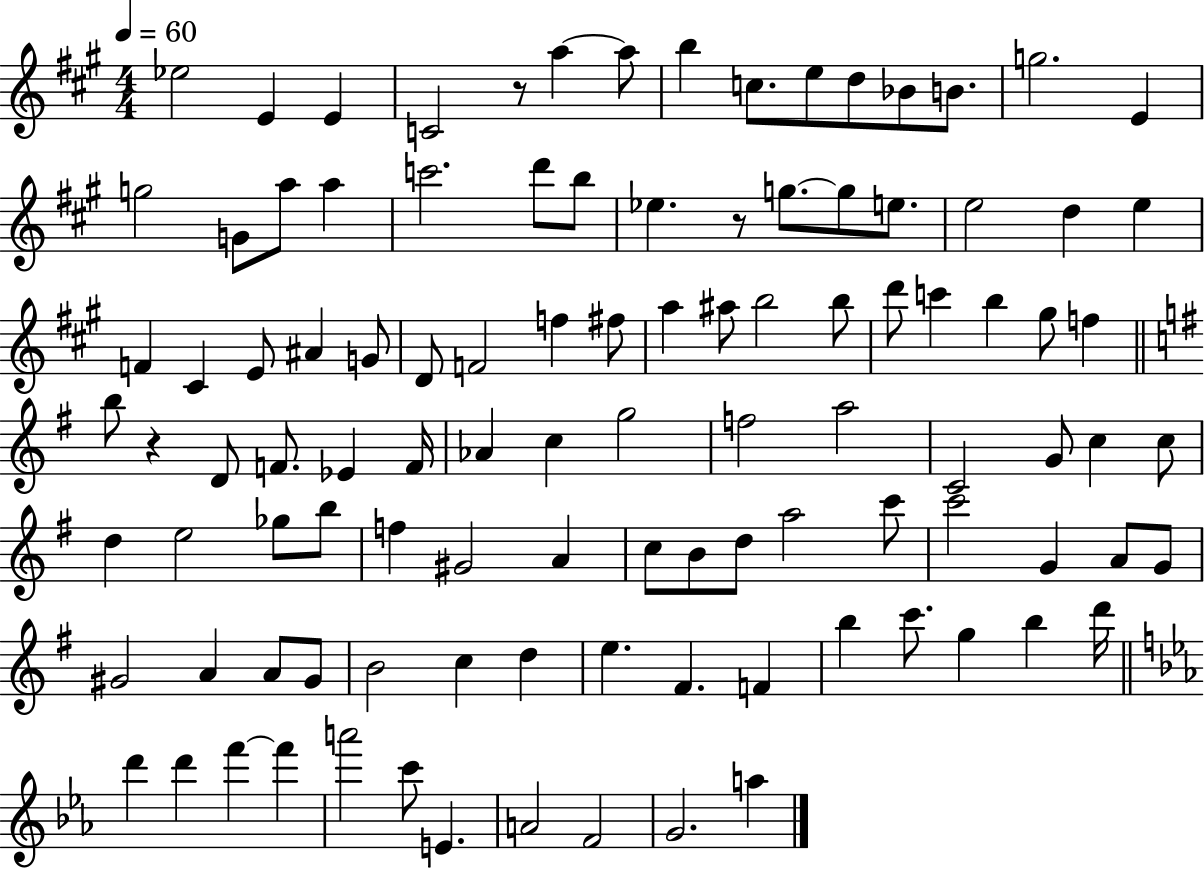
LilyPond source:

{
  \clef treble
  \numericTimeSignature
  \time 4/4
  \key a \major
  \tempo 4 = 60
  ees''2 e'4 e'4 | c'2 r8 a''4~ a''8 | b''4 c''8. e''8 d''8 bes'8 b'8. | g''2. e'4 | \break g''2 g'8 a''8 a''4 | c'''2. d'''8 b''8 | ees''4. r8 g''8.~ g''8 e''8. | e''2 d''4 e''4 | \break f'4 cis'4 e'8 ais'4 g'8 | d'8 f'2 f''4 fis''8 | a''4 ais''8 b''2 b''8 | d'''8 c'''4 b''4 gis''8 f''4 | \break \bar "||" \break \key g \major b''8 r4 d'8 f'8. ees'4 f'16 | aes'4 c''4 g''2 | f''2 a''2 | c'2 g'8 c''4 c''8 | \break d''4 e''2 ges''8 b''8 | f''4 gis'2 a'4 | c''8 b'8 d''8 a''2 c'''8 | c'''2 g'4 a'8 g'8 | \break gis'2 a'4 a'8 gis'8 | b'2 c''4 d''4 | e''4. fis'4. f'4 | b''4 c'''8. g''4 b''4 d'''16 | \break \bar "||" \break \key ees \major d'''4 d'''4 f'''4~ f'''4 | a'''2 c'''8 e'4. | a'2 f'2 | g'2. a''4 | \break \bar "|."
}